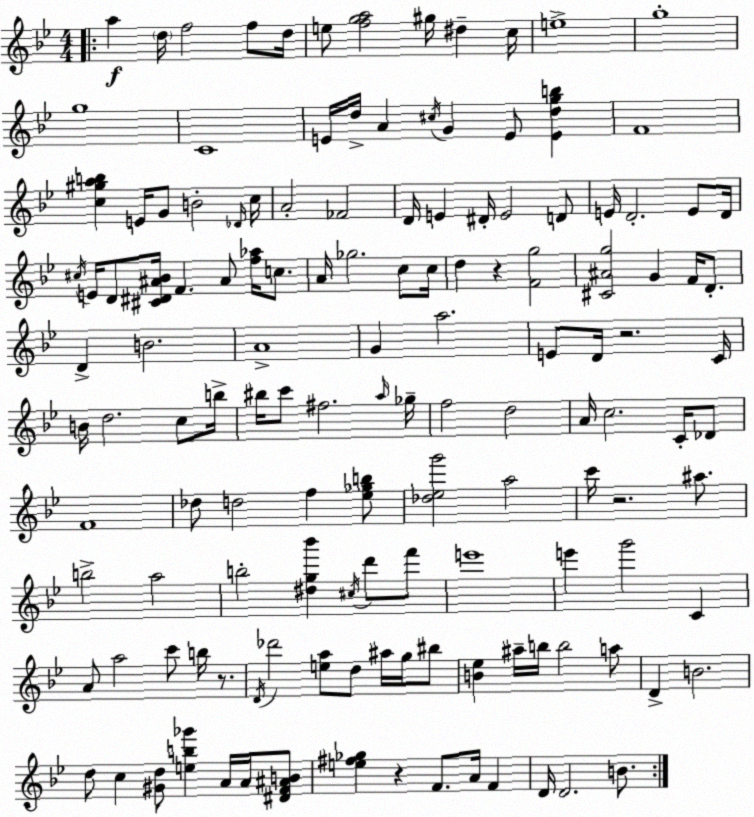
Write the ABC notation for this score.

X:1
T:
M:4/4
L:1/8
K:Bb
|: !f!a2 d/2 f4 f d/2 | =e [fga]4 ^g/2 !tenuto!^d2 c/2 | !accent!=e8 | .g8 |
g8 | C8 | =E/2 !accent!d/2 A2 {/^c/2} G2 =E [=Edg=b]2 | F8 |
[c^ga=b]2 =E/2 =G .=B4 {_D/2} c/2 | .A4 _F4 | D/2 =E2 .^D/2 =E4 =D | =E/2 .D6 =E D/2 |
{/^c/2} =E/2 D [^C^D^AB]/2 F3 ^A [f_a]/2 =c3/2 | A/2 _g6 c c/2 | d2 z2 [Fg]4 | [^C^Ag]4 G2 F/2 .D3/2 |
!accent!D2 =B6 | !accent!A8 | G2 a6 | =E D/2 z6 C/2 |
=B/2 d6 c !accent!=b/2 | ^b/2 c' ^f6 {a/2} !tenuto!_g/2 | f4 d4 | A/2 c6 .C/2 _D |
F8 | _d =d4 f2 [e_g=b] | [_deg']4 a4 | c'/2 z6 ^a3/2 |
!accent!=b4 a4 | .=b4 [^dg_b']2 {/^c/2} =d' f' | =e'8 | =e'2 g'4 C2 |
A a4 c' =b/2 z3/2 | {/D/2} _d'4 [=ea] =d ^a/2 g/2 ^b | [=Be]2 !tenuto!^a/2 =b/2 =b4 =a | !accent!D2 =B6 |
d c2 [^Gd] [=e=b_g']2 A/2 A/2 [^DF^A=B] | [=e^f_g]2 z2 =F3/2 A/2 =F2 | D/2 D6 =B3/2 :|